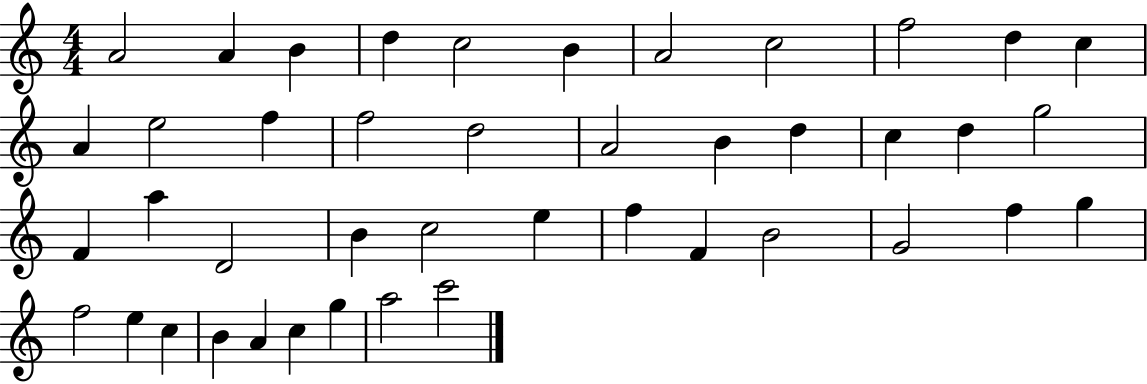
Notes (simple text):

A4/h A4/q B4/q D5/q C5/h B4/q A4/h C5/h F5/h D5/q C5/q A4/q E5/h F5/q F5/h D5/h A4/h B4/q D5/q C5/q D5/q G5/h F4/q A5/q D4/h B4/q C5/h E5/q F5/q F4/q B4/h G4/h F5/q G5/q F5/h E5/q C5/q B4/q A4/q C5/q G5/q A5/h C6/h